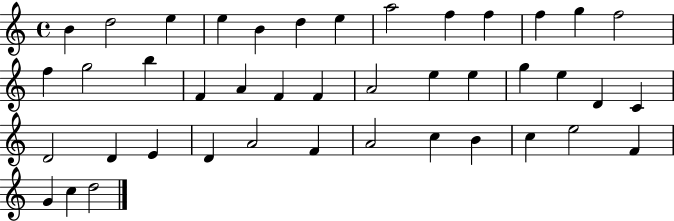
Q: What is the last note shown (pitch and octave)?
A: D5